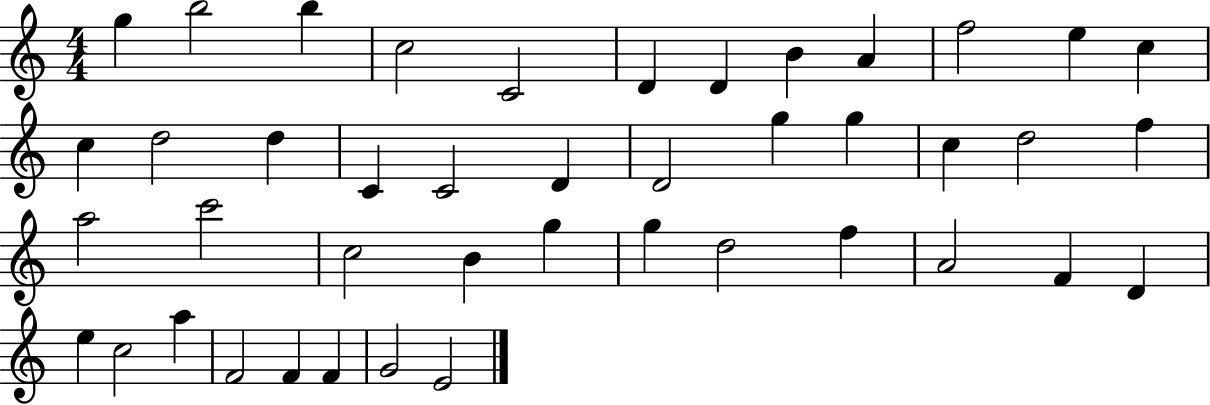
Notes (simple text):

G5/q B5/h B5/q C5/h C4/h D4/q D4/q B4/q A4/q F5/h E5/q C5/q C5/q D5/h D5/q C4/q C4/h D4/q D4/h G5/q G5/q C5/q D5/h F5/q A5/h C6/h C5/h B4/q G5/q G5/q D5/h F5/q A4/h F4/q D4/q E5/q C5/h A5/q F4/h F4/q F4/q G4/h E4/h